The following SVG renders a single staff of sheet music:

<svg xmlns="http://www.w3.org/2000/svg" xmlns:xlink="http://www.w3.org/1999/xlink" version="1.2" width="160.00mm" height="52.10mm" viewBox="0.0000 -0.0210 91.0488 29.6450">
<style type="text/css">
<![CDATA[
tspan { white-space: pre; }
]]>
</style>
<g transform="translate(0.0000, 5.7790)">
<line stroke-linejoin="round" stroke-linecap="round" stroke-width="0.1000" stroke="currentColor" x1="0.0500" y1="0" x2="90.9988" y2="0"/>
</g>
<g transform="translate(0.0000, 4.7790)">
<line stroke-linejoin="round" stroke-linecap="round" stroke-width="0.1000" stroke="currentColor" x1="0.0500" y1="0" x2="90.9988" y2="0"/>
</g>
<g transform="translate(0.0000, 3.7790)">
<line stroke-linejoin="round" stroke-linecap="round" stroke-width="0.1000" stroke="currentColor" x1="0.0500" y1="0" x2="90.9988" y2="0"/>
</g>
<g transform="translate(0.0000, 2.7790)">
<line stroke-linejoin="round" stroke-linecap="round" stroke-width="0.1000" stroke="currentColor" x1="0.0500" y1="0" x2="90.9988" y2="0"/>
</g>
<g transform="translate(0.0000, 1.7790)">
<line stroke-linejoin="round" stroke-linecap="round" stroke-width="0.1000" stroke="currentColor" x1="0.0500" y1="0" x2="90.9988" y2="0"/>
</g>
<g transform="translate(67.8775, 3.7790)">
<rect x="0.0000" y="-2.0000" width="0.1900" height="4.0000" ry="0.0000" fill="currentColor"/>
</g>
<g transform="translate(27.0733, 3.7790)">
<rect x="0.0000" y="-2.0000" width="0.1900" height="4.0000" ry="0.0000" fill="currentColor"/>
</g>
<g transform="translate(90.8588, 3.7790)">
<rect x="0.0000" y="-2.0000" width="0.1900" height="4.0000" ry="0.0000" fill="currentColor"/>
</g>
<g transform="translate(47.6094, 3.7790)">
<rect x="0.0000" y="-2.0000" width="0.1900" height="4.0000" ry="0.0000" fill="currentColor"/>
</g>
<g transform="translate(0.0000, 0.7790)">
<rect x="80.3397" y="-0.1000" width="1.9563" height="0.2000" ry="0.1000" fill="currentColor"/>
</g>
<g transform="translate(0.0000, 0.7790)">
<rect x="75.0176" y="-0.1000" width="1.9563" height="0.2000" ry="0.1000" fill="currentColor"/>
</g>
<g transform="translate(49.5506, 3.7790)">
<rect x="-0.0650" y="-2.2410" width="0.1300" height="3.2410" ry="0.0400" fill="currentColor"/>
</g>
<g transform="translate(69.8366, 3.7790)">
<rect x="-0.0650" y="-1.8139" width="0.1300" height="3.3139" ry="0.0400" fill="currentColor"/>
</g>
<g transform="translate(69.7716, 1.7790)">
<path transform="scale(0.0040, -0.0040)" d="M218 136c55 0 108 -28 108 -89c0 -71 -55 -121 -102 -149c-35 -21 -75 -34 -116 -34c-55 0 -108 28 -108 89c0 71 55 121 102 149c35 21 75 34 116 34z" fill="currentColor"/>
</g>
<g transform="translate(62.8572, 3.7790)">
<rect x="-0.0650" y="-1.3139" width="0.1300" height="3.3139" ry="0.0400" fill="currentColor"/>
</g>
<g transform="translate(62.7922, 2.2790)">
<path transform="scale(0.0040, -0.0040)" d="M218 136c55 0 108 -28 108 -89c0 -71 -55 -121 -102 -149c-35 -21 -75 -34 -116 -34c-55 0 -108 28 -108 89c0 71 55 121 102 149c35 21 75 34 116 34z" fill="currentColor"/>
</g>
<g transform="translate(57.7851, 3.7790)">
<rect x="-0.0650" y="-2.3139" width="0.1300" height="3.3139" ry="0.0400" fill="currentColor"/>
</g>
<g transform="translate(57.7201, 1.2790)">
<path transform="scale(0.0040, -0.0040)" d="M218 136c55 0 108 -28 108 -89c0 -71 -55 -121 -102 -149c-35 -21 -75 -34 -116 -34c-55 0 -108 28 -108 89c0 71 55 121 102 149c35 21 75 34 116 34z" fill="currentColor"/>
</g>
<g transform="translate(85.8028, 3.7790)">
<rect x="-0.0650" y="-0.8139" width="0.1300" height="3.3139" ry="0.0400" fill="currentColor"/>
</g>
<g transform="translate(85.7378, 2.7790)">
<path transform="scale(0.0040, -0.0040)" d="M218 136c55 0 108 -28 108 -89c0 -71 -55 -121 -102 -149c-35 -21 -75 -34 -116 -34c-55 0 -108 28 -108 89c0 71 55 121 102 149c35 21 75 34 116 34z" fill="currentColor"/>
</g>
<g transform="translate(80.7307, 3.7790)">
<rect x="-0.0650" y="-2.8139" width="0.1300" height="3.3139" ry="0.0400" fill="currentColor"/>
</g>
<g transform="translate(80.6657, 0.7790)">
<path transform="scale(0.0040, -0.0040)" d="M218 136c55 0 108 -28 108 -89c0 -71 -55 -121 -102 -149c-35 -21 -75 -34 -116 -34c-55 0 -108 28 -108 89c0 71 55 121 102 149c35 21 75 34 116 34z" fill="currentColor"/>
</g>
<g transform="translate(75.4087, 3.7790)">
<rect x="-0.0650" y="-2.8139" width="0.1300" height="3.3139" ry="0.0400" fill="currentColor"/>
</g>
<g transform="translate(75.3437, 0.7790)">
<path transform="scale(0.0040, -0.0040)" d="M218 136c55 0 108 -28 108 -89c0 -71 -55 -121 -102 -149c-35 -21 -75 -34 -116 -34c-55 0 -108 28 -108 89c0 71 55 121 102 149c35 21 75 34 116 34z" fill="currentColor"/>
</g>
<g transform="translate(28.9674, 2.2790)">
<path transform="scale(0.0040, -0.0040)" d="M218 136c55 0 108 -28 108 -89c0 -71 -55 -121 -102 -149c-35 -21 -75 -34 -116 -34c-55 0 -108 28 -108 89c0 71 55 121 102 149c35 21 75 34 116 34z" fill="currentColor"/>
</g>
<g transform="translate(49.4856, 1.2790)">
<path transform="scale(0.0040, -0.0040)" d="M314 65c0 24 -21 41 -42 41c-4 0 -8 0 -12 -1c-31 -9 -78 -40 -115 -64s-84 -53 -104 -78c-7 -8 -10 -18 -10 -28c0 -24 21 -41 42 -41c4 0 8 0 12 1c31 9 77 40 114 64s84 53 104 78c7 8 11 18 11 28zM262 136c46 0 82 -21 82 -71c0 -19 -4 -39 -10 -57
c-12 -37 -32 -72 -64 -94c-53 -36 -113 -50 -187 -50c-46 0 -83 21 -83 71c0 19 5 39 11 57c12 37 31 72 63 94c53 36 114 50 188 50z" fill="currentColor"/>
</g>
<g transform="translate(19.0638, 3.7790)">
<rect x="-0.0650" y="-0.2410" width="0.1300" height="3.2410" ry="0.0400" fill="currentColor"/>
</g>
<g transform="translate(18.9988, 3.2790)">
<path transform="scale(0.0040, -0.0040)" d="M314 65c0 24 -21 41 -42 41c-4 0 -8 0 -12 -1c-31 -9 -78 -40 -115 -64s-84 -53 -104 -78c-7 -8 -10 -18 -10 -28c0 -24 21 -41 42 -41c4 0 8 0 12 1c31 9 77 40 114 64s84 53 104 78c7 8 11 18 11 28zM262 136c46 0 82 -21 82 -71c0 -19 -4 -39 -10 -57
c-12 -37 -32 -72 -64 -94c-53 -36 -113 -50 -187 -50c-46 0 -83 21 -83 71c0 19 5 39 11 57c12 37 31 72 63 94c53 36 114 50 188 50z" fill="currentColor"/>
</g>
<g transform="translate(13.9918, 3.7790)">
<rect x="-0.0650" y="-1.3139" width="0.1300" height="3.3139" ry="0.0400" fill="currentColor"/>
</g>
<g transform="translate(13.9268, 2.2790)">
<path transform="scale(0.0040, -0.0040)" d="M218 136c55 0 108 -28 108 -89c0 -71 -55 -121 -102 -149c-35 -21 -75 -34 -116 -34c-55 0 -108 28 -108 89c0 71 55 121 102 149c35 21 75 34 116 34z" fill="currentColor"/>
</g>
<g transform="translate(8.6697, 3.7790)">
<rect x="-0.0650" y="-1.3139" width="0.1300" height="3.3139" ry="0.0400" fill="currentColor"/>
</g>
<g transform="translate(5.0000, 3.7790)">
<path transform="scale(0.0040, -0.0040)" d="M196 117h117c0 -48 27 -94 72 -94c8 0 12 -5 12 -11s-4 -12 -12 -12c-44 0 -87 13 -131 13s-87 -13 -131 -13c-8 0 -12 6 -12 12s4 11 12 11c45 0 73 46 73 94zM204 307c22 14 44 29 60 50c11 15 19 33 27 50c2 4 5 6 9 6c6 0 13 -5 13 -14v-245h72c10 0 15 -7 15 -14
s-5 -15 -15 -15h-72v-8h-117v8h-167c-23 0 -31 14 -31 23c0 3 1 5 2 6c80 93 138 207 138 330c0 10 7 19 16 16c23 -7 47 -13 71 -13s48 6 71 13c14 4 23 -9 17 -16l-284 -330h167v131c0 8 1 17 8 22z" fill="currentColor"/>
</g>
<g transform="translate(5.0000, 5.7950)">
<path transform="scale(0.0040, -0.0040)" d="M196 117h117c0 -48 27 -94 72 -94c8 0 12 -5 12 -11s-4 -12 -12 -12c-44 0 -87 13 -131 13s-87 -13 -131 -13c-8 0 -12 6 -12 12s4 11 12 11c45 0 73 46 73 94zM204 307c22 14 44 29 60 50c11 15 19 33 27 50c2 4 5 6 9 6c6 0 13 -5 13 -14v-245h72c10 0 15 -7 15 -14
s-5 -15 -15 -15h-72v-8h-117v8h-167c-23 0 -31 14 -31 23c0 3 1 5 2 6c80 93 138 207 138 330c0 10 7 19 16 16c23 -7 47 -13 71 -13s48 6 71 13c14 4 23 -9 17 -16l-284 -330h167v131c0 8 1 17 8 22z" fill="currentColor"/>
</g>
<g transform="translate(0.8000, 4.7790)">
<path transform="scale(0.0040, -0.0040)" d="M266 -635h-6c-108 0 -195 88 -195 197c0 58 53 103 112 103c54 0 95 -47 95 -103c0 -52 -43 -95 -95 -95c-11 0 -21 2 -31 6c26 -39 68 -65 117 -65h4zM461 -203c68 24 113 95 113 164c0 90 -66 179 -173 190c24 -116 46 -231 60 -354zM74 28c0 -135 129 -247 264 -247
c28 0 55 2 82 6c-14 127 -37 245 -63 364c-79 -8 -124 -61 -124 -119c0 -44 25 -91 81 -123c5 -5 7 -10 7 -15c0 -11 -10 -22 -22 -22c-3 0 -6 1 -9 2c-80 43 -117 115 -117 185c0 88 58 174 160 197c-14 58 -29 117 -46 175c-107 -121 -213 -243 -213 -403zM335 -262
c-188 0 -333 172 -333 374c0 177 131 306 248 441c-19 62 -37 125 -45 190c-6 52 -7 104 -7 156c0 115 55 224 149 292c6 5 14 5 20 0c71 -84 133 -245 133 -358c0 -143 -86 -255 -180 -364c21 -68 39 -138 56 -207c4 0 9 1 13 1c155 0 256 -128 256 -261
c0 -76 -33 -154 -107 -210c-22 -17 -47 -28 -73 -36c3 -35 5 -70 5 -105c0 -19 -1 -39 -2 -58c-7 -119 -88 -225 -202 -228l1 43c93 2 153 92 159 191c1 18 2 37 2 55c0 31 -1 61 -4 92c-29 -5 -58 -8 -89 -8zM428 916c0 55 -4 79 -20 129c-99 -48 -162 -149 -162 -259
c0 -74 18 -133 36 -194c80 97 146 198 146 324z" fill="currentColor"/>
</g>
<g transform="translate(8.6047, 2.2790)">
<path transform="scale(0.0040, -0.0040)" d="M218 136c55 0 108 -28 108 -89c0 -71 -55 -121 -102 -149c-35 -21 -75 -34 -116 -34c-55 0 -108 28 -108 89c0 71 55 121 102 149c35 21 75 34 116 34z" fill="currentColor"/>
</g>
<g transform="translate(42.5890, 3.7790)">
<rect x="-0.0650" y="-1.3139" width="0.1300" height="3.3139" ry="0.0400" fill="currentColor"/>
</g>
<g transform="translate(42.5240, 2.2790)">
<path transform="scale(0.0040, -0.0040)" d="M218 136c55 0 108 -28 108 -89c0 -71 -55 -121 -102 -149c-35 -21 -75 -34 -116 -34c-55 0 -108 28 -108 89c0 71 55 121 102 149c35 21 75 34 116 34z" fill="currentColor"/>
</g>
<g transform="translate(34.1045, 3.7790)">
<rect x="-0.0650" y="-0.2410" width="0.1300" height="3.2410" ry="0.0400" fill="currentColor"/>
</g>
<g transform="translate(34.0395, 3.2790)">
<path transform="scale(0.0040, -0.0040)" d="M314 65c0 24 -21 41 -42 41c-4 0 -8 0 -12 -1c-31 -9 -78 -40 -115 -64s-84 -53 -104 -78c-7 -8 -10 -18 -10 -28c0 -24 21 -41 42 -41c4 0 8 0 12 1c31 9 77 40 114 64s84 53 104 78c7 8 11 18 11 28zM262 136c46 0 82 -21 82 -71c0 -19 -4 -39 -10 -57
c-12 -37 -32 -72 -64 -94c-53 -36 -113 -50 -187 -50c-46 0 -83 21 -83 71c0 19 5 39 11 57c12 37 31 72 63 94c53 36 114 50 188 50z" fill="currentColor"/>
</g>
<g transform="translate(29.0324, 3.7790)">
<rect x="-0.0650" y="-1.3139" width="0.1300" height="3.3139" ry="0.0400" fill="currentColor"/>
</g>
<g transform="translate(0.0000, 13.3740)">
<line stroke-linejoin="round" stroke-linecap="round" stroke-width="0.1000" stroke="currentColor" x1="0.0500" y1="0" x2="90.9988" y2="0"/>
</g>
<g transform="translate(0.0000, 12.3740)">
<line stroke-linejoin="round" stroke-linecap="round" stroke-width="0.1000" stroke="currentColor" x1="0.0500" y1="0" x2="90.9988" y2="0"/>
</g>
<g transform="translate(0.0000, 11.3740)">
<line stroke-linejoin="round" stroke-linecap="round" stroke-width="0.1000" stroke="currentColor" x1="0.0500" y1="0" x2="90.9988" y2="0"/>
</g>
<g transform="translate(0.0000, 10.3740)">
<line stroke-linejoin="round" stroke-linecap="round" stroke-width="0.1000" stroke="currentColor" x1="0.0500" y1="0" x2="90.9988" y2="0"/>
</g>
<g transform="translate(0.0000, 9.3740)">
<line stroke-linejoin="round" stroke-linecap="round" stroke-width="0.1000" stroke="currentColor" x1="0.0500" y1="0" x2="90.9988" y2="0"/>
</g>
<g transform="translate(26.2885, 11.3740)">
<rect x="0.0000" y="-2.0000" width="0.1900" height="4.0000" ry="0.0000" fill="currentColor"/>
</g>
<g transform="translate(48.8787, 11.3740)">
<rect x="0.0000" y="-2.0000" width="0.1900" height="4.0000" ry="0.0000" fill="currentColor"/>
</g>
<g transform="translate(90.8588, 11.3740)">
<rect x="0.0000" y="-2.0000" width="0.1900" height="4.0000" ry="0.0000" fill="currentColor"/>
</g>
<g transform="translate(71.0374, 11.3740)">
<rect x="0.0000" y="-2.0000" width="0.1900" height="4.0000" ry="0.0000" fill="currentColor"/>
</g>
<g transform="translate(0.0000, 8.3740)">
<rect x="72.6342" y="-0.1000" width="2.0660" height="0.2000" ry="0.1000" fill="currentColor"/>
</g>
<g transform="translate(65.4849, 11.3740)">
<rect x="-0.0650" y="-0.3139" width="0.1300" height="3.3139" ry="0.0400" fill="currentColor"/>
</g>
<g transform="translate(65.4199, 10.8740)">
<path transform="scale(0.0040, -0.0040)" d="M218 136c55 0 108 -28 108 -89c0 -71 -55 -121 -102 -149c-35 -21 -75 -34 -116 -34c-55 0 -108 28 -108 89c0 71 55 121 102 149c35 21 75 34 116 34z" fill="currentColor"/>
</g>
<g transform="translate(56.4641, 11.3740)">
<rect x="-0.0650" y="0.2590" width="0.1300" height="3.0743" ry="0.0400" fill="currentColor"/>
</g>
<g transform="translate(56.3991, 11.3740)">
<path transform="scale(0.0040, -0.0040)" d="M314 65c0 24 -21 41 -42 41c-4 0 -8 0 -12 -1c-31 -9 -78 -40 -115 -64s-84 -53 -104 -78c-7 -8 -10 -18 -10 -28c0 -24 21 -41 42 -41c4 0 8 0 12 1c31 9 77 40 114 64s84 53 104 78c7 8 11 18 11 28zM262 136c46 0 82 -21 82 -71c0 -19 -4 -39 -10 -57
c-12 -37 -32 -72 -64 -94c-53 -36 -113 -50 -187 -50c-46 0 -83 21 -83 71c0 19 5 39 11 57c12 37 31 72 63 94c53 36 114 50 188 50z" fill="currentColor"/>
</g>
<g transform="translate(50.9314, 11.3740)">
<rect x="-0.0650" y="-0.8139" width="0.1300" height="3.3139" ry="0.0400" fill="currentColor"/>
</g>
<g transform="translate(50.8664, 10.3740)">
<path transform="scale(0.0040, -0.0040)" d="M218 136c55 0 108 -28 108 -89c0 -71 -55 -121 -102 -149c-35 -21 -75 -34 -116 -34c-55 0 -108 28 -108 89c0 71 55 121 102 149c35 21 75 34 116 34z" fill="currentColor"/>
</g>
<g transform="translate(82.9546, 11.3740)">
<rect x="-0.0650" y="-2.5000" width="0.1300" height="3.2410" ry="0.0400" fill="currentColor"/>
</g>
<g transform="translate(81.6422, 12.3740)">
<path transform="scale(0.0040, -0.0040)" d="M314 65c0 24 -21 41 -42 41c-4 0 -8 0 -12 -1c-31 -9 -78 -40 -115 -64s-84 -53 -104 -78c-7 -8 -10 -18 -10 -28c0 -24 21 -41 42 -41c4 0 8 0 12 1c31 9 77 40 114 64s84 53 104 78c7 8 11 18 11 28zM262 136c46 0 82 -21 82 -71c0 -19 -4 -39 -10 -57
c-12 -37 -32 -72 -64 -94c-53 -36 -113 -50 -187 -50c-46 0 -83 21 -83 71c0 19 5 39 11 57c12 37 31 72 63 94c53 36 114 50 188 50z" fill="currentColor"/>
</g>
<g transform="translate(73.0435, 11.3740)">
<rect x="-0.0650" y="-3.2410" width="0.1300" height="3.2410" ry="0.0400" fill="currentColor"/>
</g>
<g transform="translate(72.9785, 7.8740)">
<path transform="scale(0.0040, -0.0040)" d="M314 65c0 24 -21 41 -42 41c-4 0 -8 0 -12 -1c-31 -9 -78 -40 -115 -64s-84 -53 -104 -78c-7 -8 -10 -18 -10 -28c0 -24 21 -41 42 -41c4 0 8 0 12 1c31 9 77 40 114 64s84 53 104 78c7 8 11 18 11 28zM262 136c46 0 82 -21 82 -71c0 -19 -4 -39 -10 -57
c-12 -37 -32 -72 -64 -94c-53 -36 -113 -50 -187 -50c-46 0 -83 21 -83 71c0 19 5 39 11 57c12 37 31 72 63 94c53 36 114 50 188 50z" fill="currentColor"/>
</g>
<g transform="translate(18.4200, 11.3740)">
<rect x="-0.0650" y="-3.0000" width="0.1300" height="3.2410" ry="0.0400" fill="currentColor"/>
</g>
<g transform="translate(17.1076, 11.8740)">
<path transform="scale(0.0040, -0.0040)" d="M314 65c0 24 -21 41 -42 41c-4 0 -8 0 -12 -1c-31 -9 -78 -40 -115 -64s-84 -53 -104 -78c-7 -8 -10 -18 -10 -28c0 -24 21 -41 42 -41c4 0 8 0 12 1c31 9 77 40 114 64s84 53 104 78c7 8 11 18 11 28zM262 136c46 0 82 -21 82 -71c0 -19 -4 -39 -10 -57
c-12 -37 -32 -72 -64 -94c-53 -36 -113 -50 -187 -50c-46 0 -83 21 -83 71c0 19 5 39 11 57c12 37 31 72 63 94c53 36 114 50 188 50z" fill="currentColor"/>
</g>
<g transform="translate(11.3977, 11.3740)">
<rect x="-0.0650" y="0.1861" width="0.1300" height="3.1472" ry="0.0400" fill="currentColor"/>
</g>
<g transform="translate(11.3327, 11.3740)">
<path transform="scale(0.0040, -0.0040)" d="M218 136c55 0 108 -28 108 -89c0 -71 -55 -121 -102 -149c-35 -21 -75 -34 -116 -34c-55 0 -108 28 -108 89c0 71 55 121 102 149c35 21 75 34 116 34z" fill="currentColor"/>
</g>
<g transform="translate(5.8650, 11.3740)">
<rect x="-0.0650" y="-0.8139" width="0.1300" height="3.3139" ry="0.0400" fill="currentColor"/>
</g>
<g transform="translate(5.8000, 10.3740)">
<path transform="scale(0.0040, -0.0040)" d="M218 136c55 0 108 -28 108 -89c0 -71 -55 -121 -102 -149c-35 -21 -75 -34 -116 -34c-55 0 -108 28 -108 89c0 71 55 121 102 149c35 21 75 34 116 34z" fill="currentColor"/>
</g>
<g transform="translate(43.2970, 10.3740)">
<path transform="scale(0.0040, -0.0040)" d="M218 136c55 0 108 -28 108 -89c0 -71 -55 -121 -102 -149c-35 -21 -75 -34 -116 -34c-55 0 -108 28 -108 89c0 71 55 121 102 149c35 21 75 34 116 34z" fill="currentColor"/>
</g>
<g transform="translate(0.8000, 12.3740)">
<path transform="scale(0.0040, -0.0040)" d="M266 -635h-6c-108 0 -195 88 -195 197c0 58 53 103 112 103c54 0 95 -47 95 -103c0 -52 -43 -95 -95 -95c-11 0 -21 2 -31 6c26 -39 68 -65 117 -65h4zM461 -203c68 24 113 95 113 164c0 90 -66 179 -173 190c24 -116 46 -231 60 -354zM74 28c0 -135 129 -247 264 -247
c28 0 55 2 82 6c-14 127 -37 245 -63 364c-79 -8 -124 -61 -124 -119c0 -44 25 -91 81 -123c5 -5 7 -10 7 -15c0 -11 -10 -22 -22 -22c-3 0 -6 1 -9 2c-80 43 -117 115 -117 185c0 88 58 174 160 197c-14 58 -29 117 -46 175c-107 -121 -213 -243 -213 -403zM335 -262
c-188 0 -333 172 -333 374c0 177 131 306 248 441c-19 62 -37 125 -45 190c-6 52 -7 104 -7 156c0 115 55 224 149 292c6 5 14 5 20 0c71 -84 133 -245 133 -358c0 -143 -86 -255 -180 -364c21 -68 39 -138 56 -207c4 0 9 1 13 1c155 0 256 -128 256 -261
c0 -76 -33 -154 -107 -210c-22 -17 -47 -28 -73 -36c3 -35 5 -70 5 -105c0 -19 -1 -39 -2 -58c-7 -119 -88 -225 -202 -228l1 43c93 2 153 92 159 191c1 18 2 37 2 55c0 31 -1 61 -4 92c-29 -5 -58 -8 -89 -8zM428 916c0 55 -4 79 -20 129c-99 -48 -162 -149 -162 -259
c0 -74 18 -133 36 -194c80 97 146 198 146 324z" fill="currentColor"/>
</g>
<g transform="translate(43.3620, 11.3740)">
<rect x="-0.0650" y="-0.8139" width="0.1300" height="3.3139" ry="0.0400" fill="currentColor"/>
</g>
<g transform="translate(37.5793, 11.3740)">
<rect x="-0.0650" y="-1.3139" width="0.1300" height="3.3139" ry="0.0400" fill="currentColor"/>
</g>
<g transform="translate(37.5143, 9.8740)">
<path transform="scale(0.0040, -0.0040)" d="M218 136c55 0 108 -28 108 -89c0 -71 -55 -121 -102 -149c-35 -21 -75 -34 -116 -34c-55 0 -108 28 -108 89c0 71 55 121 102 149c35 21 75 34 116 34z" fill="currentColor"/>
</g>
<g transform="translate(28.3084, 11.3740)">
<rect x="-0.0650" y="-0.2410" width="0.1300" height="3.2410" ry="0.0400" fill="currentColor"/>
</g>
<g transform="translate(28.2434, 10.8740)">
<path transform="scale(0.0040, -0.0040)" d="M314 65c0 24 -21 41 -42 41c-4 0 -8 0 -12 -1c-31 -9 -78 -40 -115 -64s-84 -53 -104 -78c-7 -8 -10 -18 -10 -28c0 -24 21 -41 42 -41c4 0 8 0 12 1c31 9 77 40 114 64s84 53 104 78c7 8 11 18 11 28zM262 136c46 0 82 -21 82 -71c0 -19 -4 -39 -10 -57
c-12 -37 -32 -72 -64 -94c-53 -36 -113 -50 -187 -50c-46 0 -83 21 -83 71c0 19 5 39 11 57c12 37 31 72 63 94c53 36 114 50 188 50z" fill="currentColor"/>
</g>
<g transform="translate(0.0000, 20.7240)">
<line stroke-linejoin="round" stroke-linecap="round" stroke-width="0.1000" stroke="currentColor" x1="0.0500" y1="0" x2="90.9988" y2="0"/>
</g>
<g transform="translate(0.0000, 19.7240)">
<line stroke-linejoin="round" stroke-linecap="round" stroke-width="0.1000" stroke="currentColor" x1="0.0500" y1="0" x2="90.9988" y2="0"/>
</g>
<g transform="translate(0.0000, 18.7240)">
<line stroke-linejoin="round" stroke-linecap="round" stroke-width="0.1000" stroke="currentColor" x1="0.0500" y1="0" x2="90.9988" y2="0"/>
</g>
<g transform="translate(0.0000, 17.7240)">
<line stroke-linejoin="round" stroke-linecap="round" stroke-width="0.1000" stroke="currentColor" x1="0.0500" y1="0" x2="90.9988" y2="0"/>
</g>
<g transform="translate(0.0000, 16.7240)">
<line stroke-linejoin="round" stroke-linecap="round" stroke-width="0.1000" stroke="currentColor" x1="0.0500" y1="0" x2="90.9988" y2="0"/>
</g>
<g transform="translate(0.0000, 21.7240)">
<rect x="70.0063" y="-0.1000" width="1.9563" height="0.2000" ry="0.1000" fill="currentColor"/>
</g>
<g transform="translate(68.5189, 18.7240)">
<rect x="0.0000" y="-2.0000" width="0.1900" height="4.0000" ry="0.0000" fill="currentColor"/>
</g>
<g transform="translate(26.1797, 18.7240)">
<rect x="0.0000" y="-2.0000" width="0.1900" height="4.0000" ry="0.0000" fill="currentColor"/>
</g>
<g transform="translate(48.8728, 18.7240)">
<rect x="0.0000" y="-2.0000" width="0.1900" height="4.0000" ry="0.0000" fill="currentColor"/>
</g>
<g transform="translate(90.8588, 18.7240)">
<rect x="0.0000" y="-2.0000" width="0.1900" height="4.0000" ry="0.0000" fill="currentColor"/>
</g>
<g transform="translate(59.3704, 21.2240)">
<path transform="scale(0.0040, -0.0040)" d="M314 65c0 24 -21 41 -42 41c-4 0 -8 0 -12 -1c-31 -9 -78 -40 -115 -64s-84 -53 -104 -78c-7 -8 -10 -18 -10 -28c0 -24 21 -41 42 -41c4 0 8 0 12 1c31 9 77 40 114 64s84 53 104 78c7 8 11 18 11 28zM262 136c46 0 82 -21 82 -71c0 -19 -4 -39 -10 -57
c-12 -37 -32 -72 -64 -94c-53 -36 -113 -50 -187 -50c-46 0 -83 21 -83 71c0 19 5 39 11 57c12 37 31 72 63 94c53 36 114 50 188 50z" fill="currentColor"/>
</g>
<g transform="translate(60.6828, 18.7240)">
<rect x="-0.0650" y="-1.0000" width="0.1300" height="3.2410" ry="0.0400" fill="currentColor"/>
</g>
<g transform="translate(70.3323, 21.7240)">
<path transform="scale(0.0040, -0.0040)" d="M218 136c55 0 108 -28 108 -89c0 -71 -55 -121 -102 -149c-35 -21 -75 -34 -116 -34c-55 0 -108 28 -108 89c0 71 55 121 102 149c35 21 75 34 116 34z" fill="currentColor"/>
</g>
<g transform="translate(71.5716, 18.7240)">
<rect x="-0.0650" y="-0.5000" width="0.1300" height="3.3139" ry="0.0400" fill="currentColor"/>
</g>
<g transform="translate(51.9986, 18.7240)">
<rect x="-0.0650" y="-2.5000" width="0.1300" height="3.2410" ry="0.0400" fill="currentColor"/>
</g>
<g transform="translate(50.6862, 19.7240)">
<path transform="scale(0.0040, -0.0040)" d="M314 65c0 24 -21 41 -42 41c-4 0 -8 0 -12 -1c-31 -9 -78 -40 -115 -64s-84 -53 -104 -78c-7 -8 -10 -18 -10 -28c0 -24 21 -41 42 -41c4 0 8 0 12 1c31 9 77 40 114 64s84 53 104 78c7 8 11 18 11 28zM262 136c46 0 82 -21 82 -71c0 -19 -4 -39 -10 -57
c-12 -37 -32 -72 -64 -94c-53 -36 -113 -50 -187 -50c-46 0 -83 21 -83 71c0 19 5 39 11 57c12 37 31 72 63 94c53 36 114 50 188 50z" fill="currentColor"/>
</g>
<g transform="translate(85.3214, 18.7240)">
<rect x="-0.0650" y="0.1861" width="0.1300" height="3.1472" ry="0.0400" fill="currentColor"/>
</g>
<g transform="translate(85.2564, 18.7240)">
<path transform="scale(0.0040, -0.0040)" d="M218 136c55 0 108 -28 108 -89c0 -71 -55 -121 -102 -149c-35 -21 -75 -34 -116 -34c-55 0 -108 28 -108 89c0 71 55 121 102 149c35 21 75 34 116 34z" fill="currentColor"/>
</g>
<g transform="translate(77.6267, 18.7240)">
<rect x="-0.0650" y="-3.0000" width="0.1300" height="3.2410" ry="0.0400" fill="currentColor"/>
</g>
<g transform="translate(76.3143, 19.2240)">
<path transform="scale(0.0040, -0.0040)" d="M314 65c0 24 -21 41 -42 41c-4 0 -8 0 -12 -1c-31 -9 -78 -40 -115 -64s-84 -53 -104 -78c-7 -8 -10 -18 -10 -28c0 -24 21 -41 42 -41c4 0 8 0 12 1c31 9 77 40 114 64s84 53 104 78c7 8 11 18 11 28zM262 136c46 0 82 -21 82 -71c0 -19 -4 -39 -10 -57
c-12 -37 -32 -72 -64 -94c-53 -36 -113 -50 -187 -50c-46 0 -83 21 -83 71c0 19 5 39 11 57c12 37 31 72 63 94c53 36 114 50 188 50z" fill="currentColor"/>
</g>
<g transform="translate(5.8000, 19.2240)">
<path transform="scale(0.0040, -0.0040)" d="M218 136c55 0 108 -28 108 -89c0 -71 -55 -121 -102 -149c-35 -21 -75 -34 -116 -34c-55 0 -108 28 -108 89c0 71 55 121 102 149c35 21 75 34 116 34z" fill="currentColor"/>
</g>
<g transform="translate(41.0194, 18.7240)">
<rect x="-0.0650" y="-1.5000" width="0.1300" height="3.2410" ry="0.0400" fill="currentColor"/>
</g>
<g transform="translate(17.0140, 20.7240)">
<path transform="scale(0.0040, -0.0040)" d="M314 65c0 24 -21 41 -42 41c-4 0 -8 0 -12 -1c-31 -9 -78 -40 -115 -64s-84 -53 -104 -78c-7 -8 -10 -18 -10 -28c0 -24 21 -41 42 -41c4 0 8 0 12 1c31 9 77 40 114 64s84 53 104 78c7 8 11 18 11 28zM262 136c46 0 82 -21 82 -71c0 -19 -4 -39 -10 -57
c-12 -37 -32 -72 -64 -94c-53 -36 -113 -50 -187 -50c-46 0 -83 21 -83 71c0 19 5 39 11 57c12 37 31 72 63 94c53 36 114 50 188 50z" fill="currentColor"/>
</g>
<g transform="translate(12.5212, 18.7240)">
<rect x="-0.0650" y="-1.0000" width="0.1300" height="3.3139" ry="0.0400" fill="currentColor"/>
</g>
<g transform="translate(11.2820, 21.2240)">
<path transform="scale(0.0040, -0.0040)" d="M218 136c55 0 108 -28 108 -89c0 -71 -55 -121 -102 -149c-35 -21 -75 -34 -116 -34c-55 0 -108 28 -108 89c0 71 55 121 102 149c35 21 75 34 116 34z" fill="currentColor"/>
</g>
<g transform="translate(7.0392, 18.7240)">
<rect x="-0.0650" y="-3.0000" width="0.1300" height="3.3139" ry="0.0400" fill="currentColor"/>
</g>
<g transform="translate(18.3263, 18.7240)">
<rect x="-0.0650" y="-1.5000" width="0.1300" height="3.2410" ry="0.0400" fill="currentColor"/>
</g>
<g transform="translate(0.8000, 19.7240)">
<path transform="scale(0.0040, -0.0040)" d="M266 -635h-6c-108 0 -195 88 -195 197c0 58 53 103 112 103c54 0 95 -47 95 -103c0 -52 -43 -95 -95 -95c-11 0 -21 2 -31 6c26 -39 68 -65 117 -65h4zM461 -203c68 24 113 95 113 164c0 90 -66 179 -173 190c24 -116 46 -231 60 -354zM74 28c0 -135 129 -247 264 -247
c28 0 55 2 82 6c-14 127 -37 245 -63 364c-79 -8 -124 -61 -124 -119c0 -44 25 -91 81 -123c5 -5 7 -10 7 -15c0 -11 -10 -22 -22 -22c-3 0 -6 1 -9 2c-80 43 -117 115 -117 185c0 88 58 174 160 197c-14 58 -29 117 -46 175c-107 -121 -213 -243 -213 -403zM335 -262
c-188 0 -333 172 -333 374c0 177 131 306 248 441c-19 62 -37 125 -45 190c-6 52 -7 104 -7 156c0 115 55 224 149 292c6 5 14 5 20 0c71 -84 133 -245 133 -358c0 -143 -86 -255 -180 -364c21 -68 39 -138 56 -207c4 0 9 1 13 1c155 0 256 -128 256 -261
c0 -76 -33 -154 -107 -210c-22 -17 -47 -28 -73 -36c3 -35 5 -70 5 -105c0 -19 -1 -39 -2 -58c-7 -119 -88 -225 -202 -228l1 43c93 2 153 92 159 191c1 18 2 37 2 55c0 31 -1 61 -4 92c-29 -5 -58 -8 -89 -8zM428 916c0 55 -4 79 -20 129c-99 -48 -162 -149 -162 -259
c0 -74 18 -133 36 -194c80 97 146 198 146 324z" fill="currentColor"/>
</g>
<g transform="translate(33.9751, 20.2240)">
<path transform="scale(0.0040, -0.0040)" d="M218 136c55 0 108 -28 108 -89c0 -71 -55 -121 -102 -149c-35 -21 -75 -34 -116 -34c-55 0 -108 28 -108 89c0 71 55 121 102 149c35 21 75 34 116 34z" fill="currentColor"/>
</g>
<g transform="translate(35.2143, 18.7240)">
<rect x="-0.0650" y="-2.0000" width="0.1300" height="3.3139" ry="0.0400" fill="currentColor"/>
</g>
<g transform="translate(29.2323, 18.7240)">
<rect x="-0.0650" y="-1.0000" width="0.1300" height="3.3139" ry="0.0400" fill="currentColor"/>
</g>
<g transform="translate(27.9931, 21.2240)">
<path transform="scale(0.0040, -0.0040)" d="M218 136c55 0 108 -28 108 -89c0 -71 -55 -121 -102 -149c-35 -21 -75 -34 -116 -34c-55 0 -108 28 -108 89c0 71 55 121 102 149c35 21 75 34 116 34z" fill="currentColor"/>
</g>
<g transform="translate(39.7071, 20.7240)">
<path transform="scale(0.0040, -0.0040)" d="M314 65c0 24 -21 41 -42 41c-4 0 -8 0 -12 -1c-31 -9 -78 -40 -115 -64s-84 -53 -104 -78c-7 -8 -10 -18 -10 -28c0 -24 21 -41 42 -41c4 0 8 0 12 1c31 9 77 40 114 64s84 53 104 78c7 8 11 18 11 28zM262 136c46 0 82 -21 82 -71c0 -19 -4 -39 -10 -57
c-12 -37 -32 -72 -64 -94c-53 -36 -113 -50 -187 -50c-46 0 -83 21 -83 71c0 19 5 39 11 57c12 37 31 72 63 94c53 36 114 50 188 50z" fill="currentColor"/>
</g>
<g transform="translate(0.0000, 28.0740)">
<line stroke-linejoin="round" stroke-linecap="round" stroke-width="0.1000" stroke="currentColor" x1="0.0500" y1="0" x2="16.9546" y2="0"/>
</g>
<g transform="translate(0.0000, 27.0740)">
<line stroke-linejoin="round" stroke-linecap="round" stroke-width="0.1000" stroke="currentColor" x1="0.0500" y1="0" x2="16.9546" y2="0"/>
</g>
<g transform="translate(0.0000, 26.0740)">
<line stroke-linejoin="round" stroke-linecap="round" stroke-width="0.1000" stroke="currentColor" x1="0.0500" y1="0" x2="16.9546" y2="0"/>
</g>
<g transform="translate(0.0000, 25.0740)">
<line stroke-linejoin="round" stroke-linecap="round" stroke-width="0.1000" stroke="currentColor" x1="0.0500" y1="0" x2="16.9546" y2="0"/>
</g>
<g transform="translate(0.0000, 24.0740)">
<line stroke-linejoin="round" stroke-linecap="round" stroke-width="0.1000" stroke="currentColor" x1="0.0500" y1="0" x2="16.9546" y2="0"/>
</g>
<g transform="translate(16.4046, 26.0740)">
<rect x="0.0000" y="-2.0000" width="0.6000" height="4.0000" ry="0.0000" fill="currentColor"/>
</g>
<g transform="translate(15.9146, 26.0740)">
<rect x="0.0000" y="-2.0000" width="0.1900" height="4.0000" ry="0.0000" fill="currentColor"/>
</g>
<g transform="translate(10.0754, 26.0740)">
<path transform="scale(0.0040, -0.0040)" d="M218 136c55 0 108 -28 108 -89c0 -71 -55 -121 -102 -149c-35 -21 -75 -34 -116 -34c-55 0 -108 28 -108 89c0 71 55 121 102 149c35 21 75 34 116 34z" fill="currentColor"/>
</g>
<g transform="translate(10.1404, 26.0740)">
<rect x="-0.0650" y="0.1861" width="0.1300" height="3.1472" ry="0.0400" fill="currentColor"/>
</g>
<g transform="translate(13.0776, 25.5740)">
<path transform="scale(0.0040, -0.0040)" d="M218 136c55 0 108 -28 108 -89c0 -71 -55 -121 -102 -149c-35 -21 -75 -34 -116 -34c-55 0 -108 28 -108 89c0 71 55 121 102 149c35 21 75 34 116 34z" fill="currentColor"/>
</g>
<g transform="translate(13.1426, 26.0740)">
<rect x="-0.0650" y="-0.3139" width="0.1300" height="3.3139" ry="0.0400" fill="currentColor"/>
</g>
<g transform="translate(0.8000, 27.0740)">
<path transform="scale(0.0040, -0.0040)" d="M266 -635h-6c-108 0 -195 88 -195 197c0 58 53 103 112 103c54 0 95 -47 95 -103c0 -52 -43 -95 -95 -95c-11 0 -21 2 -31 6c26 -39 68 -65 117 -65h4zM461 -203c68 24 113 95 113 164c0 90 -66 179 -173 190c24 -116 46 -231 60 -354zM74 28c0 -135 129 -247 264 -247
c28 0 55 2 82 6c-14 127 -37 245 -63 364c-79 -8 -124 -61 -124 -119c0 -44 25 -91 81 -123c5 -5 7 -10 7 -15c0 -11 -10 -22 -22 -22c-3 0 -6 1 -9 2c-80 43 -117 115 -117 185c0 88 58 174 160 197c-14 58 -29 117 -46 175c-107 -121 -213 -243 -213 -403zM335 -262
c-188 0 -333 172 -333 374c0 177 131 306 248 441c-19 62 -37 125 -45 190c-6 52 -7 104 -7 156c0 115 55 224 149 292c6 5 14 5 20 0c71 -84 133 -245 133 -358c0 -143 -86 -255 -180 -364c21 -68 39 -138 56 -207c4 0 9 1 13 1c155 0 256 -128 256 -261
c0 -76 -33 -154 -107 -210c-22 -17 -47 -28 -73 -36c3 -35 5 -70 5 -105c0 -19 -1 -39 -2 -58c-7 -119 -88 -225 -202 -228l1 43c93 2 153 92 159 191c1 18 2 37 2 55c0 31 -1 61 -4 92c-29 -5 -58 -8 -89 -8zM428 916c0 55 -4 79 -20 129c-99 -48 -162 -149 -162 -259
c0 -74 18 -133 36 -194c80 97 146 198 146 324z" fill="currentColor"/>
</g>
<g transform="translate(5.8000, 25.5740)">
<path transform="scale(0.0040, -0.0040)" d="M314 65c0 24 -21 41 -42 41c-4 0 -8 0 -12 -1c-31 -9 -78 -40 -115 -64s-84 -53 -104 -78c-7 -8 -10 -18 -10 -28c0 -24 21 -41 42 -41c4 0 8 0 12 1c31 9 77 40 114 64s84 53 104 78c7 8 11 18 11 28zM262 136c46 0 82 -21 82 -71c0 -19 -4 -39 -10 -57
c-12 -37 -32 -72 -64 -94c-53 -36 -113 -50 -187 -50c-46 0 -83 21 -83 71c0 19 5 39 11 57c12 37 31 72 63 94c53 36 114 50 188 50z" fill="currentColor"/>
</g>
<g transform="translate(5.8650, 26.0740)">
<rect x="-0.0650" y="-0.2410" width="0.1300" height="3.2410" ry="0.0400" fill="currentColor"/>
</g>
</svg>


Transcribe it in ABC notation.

X:1
T:
M:4/4
L:1/8
K:C
e2 e2 c4 | e2 c4 e2 | g4 g2 e2 | f2 a2 a2 d2 |
d2 B2 A4 | c4 e2 d2 | d2 B4 c2 | b4 G4 |
A2 D2 E4 | D2 F2 E4 | G4 D4 | C2 A4 B2 |
c4 B2 c2 |]